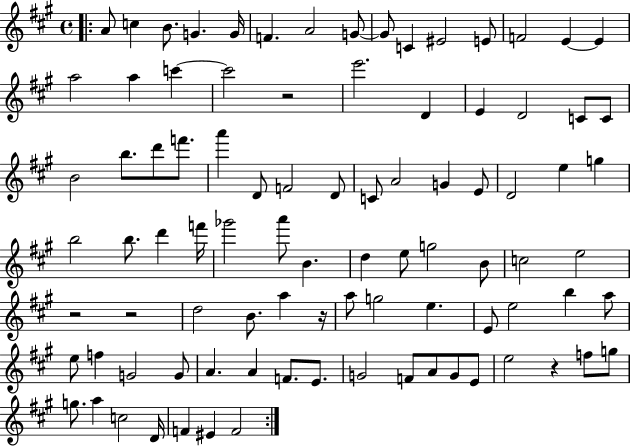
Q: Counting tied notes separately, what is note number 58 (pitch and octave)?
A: G5